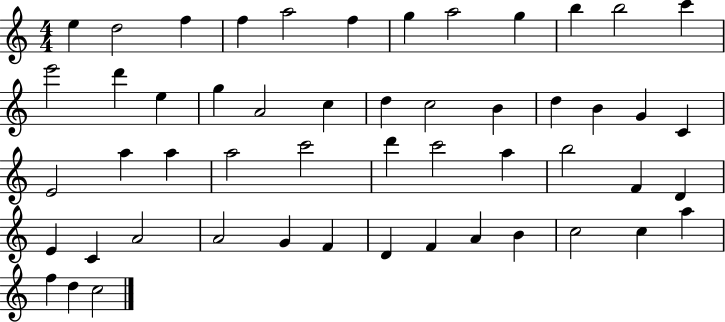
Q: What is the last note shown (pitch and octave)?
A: C5